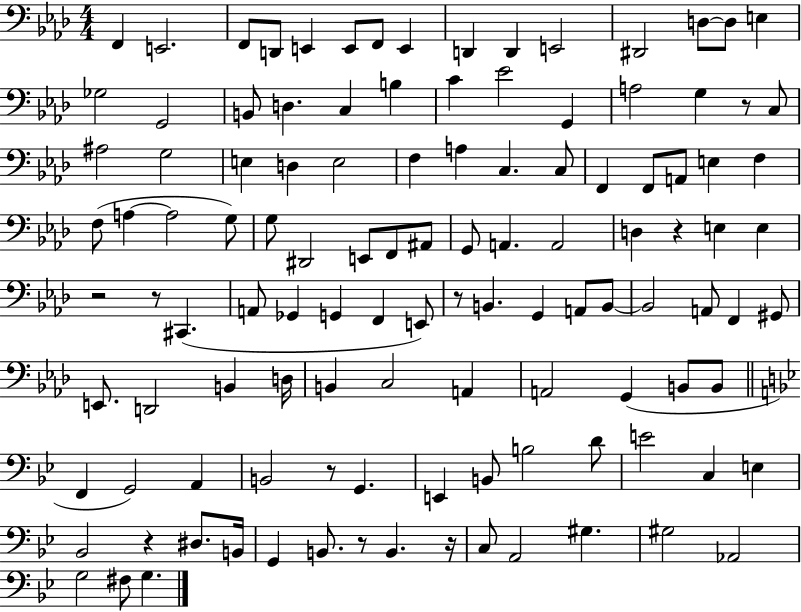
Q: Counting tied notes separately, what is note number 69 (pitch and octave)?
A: F2